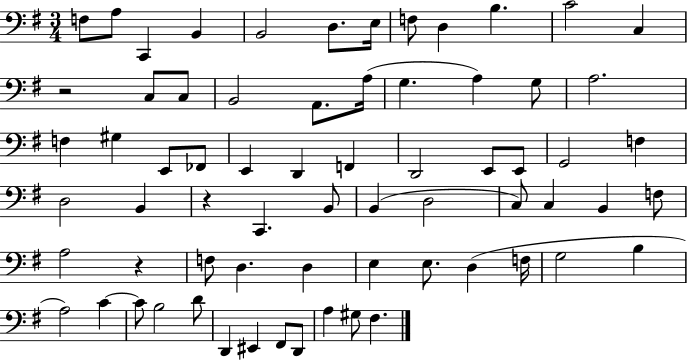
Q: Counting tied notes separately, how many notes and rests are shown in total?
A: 68